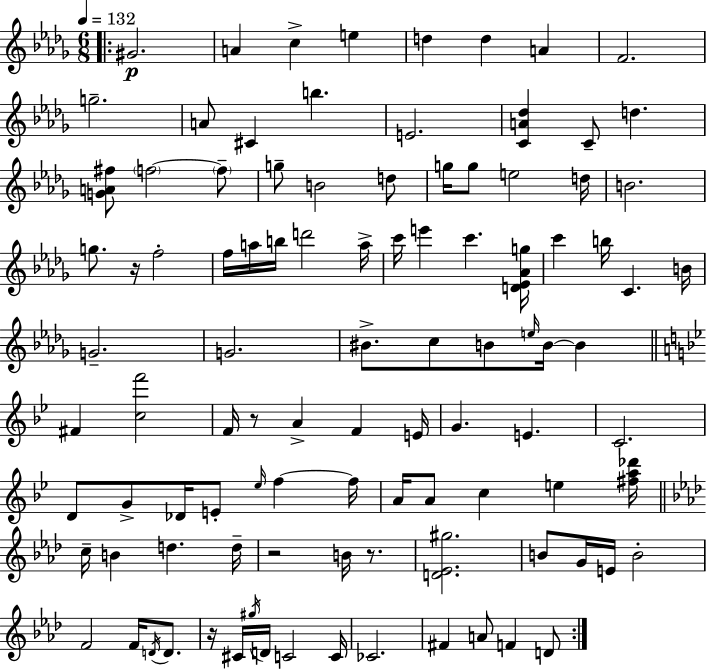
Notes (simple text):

G#4/h. A4/q C5/q E5/q D5/q D5/q A4/q F4/h. G5/h. A4/e C#4/q B5/q. E4/h. [C4,A4,Db5]/q C4/e D5/q. [G4,A4,F#5]/e F5/h F5/e G5/e B4/h D5/e G5/s G5/e E5/h D5/s B4/h. G5/e. R/s F5/h F5/s A5/s B5/s D6/h A5/s C6/s E6/q C6/q. [D4,Eb4,Ab4,G5]/s C6/q B5/s C4/q. B4/s G4/h. G4/h. B#4/e. C5/e B4/e {E5/s} B4/s B4/q F#4/q [C5,F6]/h F4/s R/e A4/q F4/q E4/s G4/q. E4/q. C4/h. D4/e G4/e Db4/s E4/e {Eb5/s} F5/q F5/s A4/s A4/e C5/q E5/q [F#5,A5,Db6]/s C5/s B4/q D5/q. D5/s R/h B4/s R/e. [D4,Eb4,G#5]/h. B4/e G4/s E4/s B4/h F4/h F4/s {D4/s} D4/e. R/s C#4/s {G#5/s} D4/s C4/h C4/s Cb4/h. F#4/q A4/e F4/q D4/e